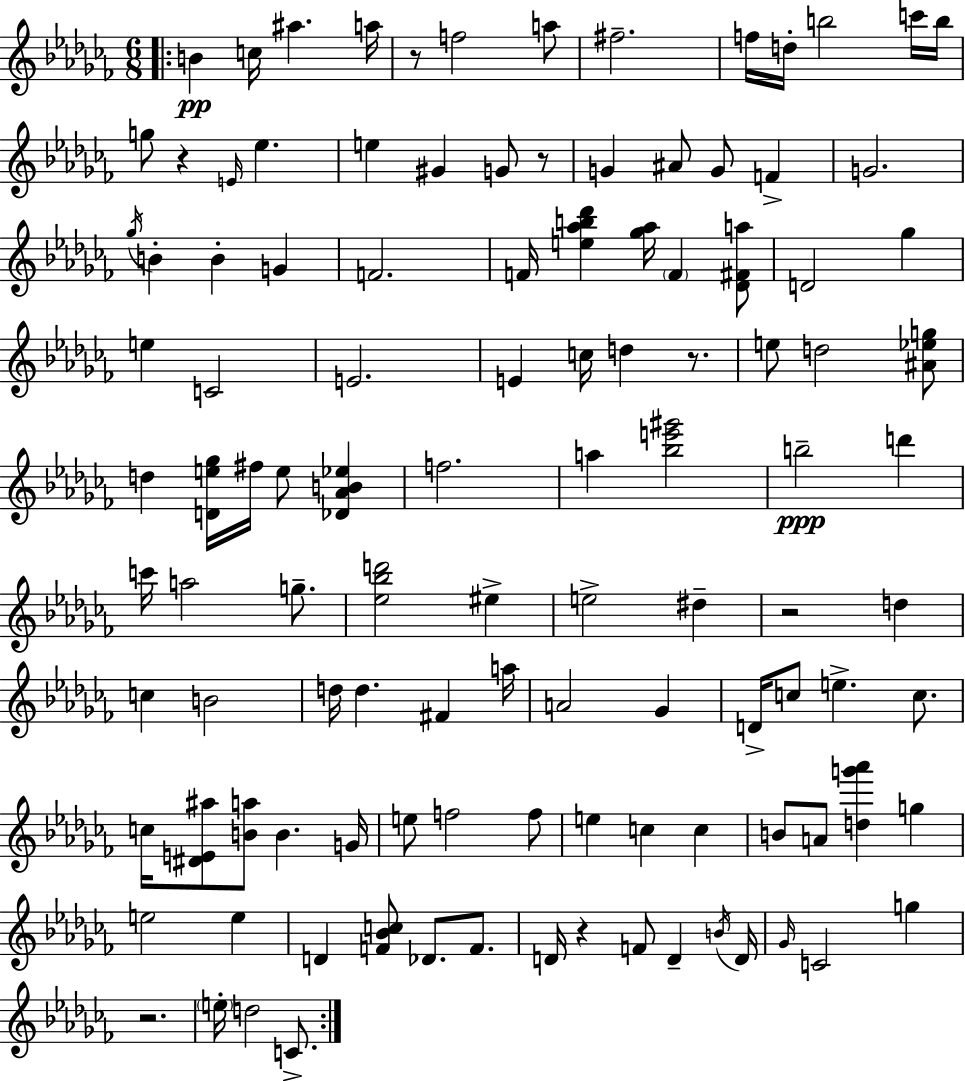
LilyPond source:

{
  \clef treble
  \numericTimeSignature
  \time 6/8
  \key aes \minor
  \repeat volta 2 { \bar ".|:" b'4\pp c''16 ais''4. a''16 | r8 f''2 a''8 | fis''2.-- | f''16 d''16-. b''2 c'''16 b''16 | \break g''8 r4 \grace { e'16 } ees''4. | e''4 gis'4 g'8 r8 | g'4 ais'8 g'8 f'4-> | g'2. | \break \acciaccatura { ges''16 } b'4-. b'4-. g'4 | f'2. | f'16 <e'' aes'' b'' des'''>4 <ges'' aes''>16 \parenthesize f'4 <des' fis' a''>8 | d'2 ges''4 | \break e''4 c'2 | e'2. | e'4 c''16 d''4 r8. | e''8 d''2 <ais' ees'' g''>8 | \break d''4 <d' e'' ges''>16 fis''16 e''8 <des' aes' b' ees''>4 | f''2. | a''4 <bes'' e''' gis'''>2 | b''2--\ppp d'''4 | \break c'''16 a''2 g''8.-- | <ees'' bes'' d'''>2 eis''4-> | e''2-> dis''4-- | r2 d''4 | \break c''4 b'2 | d''16 d''4. fis'4 a''16 | a'2 ges'4 | d'16-> c''8 e''4.-> c''8. | \break c''16 <dis' e' ais''>8 <b' a''>8 b'4. g'16 | e''8 f''2 f''8 | e''4 c''4 c''4 | b'8 a'8 <d'' g''' aes'''>4 g''4 | \break e''2 e''4 | d'4 <f' bes' c''>8 des'8. f'8. | d'16 r4 f'8 d'4-- \acciaccatura { b'16 } d'16 | \grace { ges'16 } c'2 g''4 | \break r2. | \parenthesize e''16-. d''2 c'8.-> | }
}